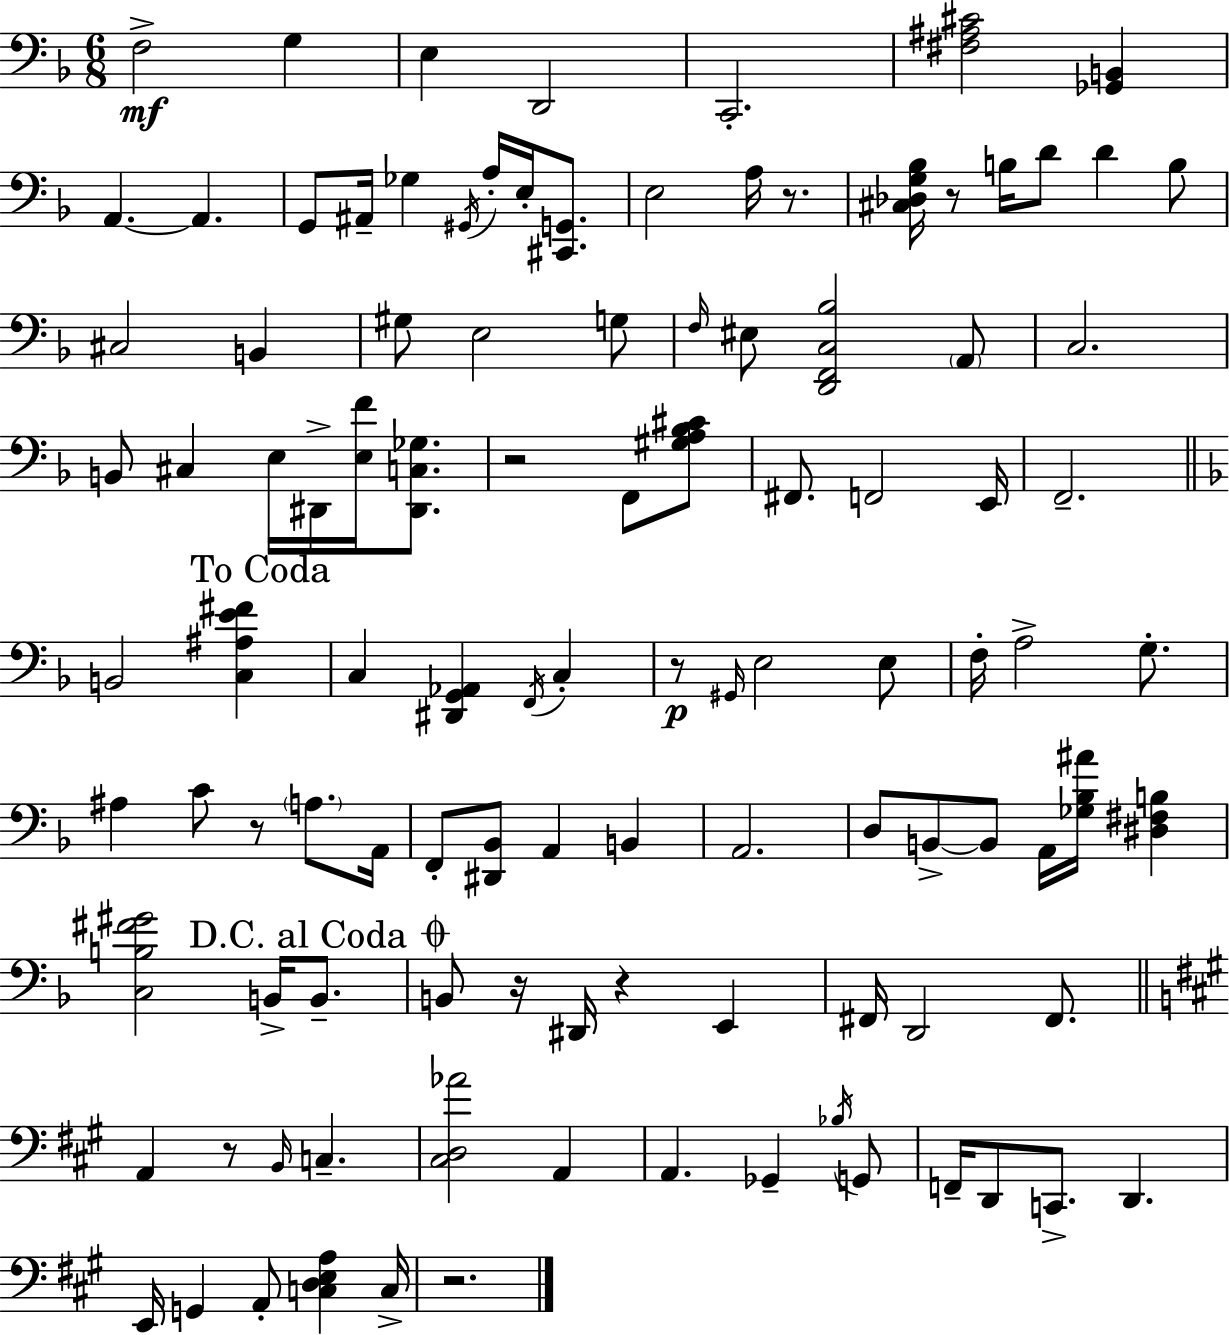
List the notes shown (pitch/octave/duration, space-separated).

F3/h G3/q E3/q D2/h C2/h. [F#3,A#3,C#4]/h [Gb2,B2]/q A2/q. A2/q. G2/e A#2/s Gb3/q {G#2/s} A3/s E3/s [C#2,G2]/e. E3/h A3/s R/e. [C#3,Db3,G3,Bb3]/s R/e B3/s D4/e D4/q B3/e C#3/h B2/q G#3/e E3/h G3/e {F3/s} E#3/e [D2,F2,C3,Bb3]/h A2/e C3/h. B2/e C#3/q E3/s D#2/s [E3,F4]/s [D#2,C3,Gb3]/e. R/h F2/e [G#3,A3,Bb3,C#4]/e F#2/e. F2/h E2/s F2/h. B2/h [C3,A#3,E4,F#4]/q C3/q [D#2,G2,Ab2]/q {F2/s} C3/q R/e {G#2/s} E3/h E3/e F3/s A3/h G3/e. A#3/q C4/e R/e A3/e. A2/s F2/e [D#2,Bb2]/e A2/q B2/q A2/h. D3/e B2/e B2/e A2/s [Gb3,Bb3,A#4]/s [D#3,F#3,B3]/q [C3,B3,F#4,G#4]/h B2/s B2/e. B2/e R/s D#2/s R/q E2/q F#2/s D2/h F#2/e. A2/q R/e {B2/s} C3/q. [C#3,D3,Ab4]/h A2/q A2/q. Gb2/q {Bb3/s} G2/e F2/s D2/e C2/e. D2/q. E2/s G2/q A2/e [C3,D3,E3,A3]/q C3/s R/h.